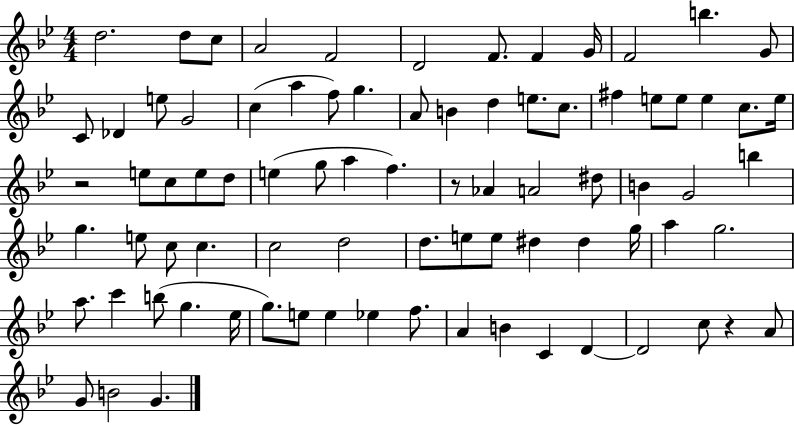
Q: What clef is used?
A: treble